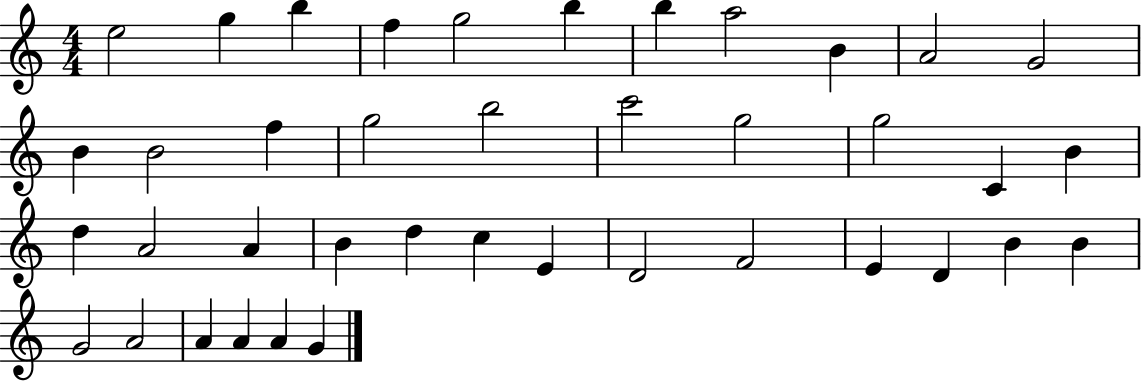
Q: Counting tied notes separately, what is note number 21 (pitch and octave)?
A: B4